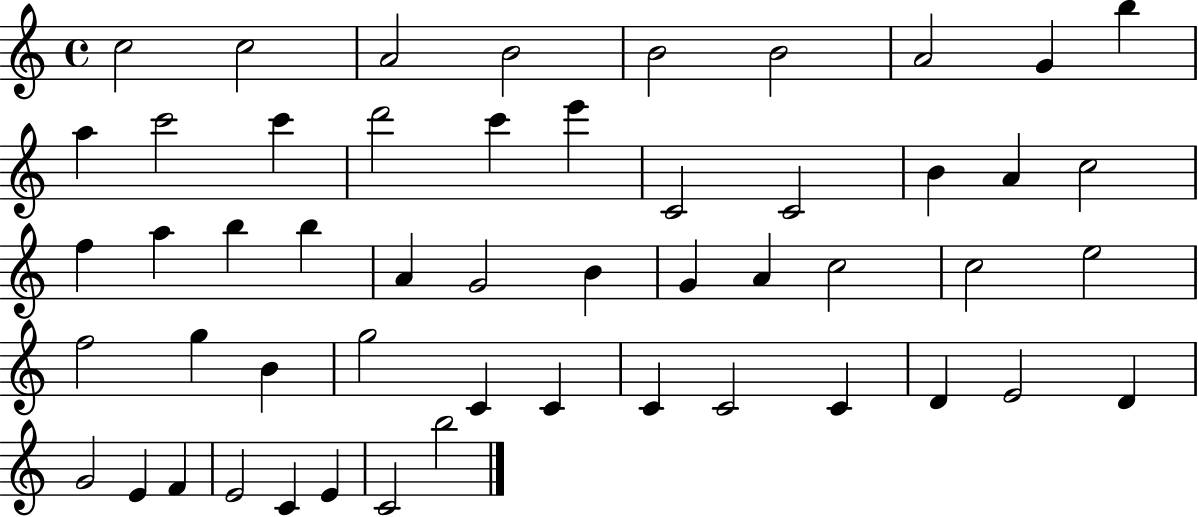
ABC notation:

X:1
T:
M:C
L:1/8
K:C
c4 c4 | A4 B4 | B4 B4 | A4 G2 b2 |
a2 c'4 c'2 | d'4 c'2 e'2 | C4 C4 | B2 A2 c4 |
f2 a2 b2 b2 | A2 G4 B2 | G2 A2 c4 | c4 e4 |
f4 g2 B2 | g4 C2 C2 | C2 C4 C2 | D2 E4 D2 |
G4 E2 F2 | E4 C2 E2 | C4 b4 |]